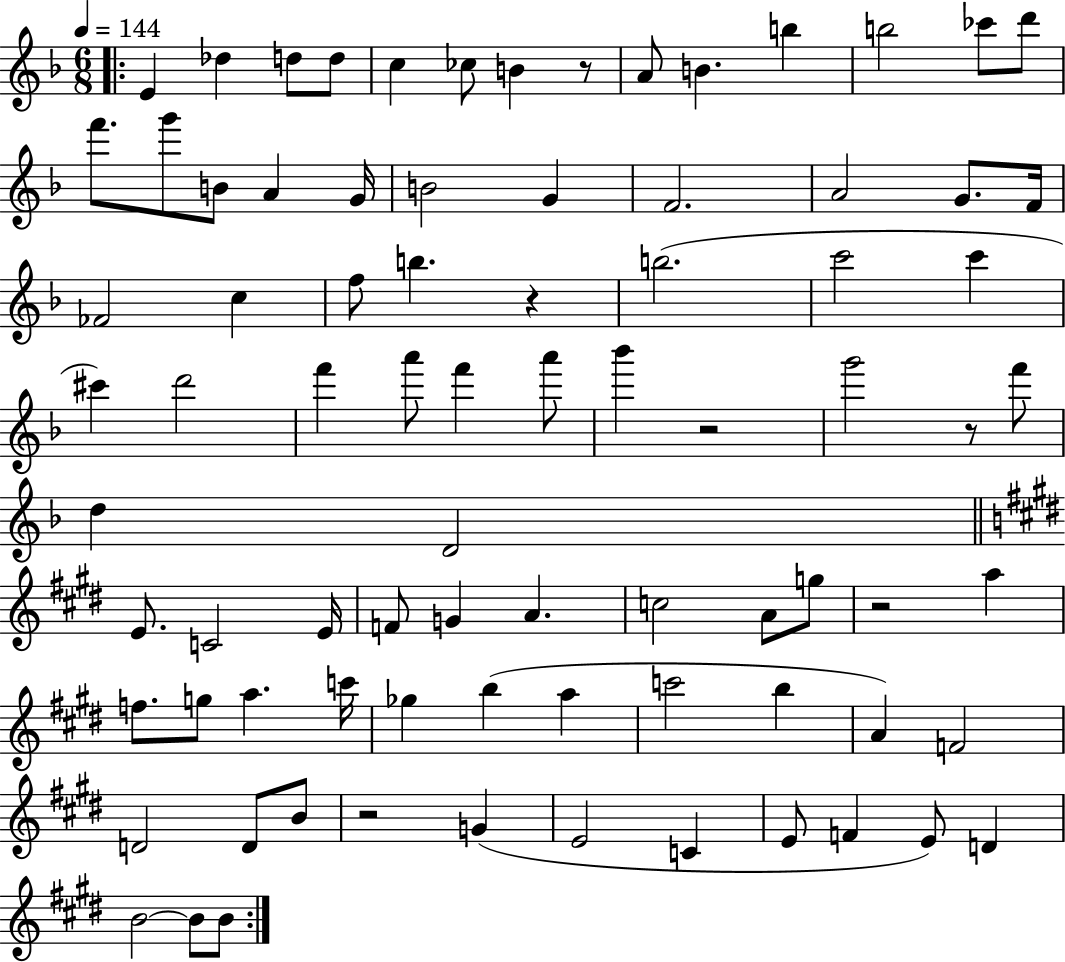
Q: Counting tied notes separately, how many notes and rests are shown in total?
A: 82